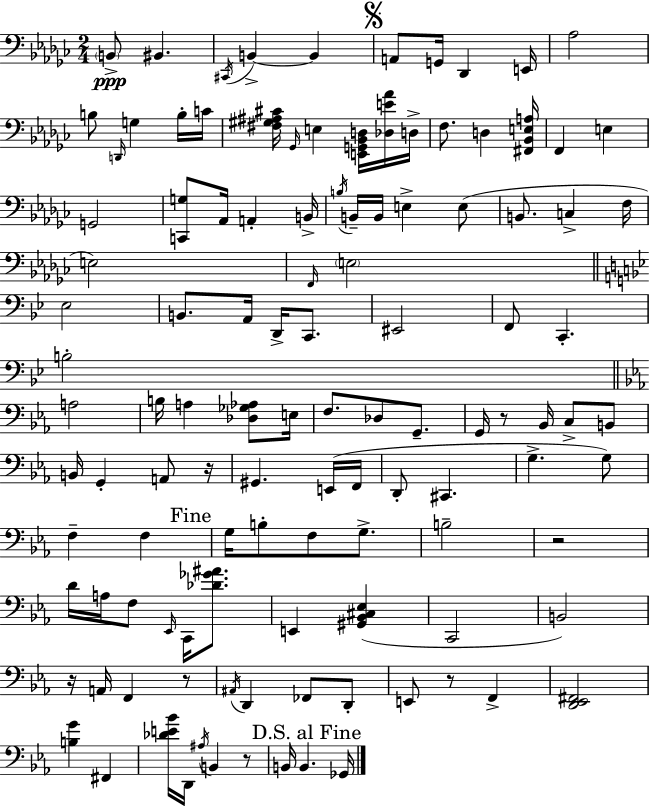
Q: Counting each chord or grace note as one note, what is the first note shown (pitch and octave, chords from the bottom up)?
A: B2